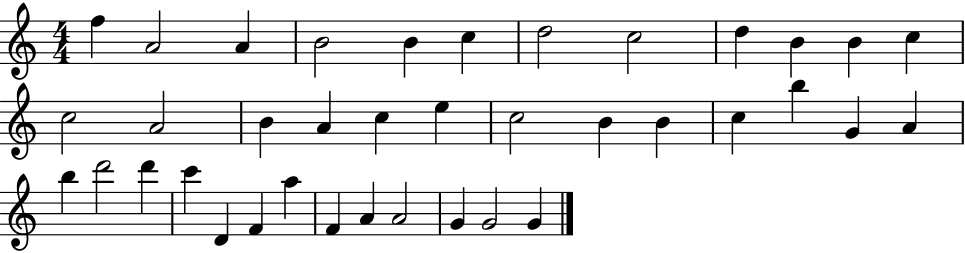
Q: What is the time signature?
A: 4/4